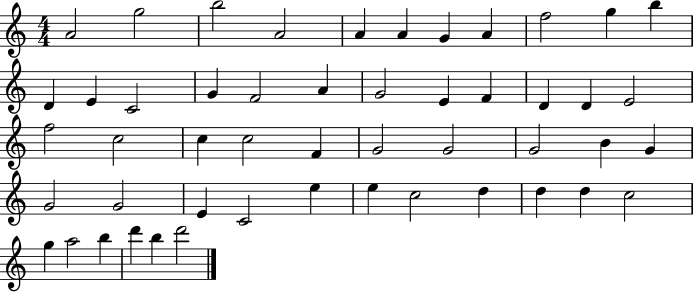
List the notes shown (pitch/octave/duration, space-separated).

A4/h G5/h B5/h A4/h A4/q A4/q G4/q A4/q F5/h G5/q B5/q D4/q E4/q C4/h G4/q F4/h A4/q G4/h E4/q F4/q D4/q D4/q E4/h F5/h C5/h C5/q C5/h F4/q G4/h G4/h G4/h B4/q G4/q G4/h G4/h E4/q C4/h E5/q E5/q C5/h D5/q D5/q D5/q C5/h G5/q A5/h B5/q D6/q B5/q D6/h